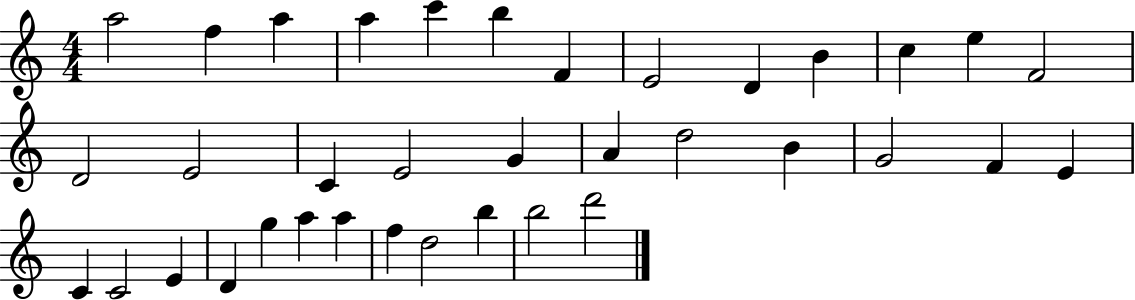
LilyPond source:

{
  \clef treble
  \numericTimeSignature
  \time 4/4
  \key c \major
  a''2 f''4 a''4 | a''4 c'''4 b''4 f'4 | e'2 d'4 b'4 | c''4 e''4 f'2 | \break d'2 e'2 | c'4 e'2 g'4 | a'4 d''2 b'4 | g'2 f'4 e'4 | \break c'4 c'2 e'4 | d'4 g''4 a''4 a''4 | f''4 d''2 b''4 | b''2 d'''2 | \break \bar "|."
}